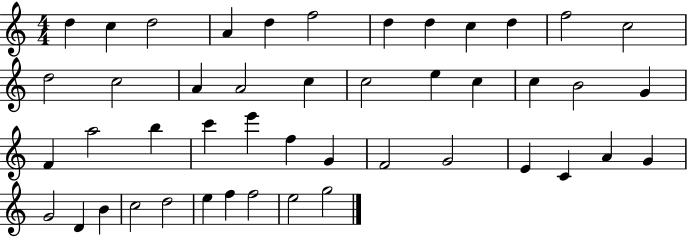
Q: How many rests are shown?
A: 0